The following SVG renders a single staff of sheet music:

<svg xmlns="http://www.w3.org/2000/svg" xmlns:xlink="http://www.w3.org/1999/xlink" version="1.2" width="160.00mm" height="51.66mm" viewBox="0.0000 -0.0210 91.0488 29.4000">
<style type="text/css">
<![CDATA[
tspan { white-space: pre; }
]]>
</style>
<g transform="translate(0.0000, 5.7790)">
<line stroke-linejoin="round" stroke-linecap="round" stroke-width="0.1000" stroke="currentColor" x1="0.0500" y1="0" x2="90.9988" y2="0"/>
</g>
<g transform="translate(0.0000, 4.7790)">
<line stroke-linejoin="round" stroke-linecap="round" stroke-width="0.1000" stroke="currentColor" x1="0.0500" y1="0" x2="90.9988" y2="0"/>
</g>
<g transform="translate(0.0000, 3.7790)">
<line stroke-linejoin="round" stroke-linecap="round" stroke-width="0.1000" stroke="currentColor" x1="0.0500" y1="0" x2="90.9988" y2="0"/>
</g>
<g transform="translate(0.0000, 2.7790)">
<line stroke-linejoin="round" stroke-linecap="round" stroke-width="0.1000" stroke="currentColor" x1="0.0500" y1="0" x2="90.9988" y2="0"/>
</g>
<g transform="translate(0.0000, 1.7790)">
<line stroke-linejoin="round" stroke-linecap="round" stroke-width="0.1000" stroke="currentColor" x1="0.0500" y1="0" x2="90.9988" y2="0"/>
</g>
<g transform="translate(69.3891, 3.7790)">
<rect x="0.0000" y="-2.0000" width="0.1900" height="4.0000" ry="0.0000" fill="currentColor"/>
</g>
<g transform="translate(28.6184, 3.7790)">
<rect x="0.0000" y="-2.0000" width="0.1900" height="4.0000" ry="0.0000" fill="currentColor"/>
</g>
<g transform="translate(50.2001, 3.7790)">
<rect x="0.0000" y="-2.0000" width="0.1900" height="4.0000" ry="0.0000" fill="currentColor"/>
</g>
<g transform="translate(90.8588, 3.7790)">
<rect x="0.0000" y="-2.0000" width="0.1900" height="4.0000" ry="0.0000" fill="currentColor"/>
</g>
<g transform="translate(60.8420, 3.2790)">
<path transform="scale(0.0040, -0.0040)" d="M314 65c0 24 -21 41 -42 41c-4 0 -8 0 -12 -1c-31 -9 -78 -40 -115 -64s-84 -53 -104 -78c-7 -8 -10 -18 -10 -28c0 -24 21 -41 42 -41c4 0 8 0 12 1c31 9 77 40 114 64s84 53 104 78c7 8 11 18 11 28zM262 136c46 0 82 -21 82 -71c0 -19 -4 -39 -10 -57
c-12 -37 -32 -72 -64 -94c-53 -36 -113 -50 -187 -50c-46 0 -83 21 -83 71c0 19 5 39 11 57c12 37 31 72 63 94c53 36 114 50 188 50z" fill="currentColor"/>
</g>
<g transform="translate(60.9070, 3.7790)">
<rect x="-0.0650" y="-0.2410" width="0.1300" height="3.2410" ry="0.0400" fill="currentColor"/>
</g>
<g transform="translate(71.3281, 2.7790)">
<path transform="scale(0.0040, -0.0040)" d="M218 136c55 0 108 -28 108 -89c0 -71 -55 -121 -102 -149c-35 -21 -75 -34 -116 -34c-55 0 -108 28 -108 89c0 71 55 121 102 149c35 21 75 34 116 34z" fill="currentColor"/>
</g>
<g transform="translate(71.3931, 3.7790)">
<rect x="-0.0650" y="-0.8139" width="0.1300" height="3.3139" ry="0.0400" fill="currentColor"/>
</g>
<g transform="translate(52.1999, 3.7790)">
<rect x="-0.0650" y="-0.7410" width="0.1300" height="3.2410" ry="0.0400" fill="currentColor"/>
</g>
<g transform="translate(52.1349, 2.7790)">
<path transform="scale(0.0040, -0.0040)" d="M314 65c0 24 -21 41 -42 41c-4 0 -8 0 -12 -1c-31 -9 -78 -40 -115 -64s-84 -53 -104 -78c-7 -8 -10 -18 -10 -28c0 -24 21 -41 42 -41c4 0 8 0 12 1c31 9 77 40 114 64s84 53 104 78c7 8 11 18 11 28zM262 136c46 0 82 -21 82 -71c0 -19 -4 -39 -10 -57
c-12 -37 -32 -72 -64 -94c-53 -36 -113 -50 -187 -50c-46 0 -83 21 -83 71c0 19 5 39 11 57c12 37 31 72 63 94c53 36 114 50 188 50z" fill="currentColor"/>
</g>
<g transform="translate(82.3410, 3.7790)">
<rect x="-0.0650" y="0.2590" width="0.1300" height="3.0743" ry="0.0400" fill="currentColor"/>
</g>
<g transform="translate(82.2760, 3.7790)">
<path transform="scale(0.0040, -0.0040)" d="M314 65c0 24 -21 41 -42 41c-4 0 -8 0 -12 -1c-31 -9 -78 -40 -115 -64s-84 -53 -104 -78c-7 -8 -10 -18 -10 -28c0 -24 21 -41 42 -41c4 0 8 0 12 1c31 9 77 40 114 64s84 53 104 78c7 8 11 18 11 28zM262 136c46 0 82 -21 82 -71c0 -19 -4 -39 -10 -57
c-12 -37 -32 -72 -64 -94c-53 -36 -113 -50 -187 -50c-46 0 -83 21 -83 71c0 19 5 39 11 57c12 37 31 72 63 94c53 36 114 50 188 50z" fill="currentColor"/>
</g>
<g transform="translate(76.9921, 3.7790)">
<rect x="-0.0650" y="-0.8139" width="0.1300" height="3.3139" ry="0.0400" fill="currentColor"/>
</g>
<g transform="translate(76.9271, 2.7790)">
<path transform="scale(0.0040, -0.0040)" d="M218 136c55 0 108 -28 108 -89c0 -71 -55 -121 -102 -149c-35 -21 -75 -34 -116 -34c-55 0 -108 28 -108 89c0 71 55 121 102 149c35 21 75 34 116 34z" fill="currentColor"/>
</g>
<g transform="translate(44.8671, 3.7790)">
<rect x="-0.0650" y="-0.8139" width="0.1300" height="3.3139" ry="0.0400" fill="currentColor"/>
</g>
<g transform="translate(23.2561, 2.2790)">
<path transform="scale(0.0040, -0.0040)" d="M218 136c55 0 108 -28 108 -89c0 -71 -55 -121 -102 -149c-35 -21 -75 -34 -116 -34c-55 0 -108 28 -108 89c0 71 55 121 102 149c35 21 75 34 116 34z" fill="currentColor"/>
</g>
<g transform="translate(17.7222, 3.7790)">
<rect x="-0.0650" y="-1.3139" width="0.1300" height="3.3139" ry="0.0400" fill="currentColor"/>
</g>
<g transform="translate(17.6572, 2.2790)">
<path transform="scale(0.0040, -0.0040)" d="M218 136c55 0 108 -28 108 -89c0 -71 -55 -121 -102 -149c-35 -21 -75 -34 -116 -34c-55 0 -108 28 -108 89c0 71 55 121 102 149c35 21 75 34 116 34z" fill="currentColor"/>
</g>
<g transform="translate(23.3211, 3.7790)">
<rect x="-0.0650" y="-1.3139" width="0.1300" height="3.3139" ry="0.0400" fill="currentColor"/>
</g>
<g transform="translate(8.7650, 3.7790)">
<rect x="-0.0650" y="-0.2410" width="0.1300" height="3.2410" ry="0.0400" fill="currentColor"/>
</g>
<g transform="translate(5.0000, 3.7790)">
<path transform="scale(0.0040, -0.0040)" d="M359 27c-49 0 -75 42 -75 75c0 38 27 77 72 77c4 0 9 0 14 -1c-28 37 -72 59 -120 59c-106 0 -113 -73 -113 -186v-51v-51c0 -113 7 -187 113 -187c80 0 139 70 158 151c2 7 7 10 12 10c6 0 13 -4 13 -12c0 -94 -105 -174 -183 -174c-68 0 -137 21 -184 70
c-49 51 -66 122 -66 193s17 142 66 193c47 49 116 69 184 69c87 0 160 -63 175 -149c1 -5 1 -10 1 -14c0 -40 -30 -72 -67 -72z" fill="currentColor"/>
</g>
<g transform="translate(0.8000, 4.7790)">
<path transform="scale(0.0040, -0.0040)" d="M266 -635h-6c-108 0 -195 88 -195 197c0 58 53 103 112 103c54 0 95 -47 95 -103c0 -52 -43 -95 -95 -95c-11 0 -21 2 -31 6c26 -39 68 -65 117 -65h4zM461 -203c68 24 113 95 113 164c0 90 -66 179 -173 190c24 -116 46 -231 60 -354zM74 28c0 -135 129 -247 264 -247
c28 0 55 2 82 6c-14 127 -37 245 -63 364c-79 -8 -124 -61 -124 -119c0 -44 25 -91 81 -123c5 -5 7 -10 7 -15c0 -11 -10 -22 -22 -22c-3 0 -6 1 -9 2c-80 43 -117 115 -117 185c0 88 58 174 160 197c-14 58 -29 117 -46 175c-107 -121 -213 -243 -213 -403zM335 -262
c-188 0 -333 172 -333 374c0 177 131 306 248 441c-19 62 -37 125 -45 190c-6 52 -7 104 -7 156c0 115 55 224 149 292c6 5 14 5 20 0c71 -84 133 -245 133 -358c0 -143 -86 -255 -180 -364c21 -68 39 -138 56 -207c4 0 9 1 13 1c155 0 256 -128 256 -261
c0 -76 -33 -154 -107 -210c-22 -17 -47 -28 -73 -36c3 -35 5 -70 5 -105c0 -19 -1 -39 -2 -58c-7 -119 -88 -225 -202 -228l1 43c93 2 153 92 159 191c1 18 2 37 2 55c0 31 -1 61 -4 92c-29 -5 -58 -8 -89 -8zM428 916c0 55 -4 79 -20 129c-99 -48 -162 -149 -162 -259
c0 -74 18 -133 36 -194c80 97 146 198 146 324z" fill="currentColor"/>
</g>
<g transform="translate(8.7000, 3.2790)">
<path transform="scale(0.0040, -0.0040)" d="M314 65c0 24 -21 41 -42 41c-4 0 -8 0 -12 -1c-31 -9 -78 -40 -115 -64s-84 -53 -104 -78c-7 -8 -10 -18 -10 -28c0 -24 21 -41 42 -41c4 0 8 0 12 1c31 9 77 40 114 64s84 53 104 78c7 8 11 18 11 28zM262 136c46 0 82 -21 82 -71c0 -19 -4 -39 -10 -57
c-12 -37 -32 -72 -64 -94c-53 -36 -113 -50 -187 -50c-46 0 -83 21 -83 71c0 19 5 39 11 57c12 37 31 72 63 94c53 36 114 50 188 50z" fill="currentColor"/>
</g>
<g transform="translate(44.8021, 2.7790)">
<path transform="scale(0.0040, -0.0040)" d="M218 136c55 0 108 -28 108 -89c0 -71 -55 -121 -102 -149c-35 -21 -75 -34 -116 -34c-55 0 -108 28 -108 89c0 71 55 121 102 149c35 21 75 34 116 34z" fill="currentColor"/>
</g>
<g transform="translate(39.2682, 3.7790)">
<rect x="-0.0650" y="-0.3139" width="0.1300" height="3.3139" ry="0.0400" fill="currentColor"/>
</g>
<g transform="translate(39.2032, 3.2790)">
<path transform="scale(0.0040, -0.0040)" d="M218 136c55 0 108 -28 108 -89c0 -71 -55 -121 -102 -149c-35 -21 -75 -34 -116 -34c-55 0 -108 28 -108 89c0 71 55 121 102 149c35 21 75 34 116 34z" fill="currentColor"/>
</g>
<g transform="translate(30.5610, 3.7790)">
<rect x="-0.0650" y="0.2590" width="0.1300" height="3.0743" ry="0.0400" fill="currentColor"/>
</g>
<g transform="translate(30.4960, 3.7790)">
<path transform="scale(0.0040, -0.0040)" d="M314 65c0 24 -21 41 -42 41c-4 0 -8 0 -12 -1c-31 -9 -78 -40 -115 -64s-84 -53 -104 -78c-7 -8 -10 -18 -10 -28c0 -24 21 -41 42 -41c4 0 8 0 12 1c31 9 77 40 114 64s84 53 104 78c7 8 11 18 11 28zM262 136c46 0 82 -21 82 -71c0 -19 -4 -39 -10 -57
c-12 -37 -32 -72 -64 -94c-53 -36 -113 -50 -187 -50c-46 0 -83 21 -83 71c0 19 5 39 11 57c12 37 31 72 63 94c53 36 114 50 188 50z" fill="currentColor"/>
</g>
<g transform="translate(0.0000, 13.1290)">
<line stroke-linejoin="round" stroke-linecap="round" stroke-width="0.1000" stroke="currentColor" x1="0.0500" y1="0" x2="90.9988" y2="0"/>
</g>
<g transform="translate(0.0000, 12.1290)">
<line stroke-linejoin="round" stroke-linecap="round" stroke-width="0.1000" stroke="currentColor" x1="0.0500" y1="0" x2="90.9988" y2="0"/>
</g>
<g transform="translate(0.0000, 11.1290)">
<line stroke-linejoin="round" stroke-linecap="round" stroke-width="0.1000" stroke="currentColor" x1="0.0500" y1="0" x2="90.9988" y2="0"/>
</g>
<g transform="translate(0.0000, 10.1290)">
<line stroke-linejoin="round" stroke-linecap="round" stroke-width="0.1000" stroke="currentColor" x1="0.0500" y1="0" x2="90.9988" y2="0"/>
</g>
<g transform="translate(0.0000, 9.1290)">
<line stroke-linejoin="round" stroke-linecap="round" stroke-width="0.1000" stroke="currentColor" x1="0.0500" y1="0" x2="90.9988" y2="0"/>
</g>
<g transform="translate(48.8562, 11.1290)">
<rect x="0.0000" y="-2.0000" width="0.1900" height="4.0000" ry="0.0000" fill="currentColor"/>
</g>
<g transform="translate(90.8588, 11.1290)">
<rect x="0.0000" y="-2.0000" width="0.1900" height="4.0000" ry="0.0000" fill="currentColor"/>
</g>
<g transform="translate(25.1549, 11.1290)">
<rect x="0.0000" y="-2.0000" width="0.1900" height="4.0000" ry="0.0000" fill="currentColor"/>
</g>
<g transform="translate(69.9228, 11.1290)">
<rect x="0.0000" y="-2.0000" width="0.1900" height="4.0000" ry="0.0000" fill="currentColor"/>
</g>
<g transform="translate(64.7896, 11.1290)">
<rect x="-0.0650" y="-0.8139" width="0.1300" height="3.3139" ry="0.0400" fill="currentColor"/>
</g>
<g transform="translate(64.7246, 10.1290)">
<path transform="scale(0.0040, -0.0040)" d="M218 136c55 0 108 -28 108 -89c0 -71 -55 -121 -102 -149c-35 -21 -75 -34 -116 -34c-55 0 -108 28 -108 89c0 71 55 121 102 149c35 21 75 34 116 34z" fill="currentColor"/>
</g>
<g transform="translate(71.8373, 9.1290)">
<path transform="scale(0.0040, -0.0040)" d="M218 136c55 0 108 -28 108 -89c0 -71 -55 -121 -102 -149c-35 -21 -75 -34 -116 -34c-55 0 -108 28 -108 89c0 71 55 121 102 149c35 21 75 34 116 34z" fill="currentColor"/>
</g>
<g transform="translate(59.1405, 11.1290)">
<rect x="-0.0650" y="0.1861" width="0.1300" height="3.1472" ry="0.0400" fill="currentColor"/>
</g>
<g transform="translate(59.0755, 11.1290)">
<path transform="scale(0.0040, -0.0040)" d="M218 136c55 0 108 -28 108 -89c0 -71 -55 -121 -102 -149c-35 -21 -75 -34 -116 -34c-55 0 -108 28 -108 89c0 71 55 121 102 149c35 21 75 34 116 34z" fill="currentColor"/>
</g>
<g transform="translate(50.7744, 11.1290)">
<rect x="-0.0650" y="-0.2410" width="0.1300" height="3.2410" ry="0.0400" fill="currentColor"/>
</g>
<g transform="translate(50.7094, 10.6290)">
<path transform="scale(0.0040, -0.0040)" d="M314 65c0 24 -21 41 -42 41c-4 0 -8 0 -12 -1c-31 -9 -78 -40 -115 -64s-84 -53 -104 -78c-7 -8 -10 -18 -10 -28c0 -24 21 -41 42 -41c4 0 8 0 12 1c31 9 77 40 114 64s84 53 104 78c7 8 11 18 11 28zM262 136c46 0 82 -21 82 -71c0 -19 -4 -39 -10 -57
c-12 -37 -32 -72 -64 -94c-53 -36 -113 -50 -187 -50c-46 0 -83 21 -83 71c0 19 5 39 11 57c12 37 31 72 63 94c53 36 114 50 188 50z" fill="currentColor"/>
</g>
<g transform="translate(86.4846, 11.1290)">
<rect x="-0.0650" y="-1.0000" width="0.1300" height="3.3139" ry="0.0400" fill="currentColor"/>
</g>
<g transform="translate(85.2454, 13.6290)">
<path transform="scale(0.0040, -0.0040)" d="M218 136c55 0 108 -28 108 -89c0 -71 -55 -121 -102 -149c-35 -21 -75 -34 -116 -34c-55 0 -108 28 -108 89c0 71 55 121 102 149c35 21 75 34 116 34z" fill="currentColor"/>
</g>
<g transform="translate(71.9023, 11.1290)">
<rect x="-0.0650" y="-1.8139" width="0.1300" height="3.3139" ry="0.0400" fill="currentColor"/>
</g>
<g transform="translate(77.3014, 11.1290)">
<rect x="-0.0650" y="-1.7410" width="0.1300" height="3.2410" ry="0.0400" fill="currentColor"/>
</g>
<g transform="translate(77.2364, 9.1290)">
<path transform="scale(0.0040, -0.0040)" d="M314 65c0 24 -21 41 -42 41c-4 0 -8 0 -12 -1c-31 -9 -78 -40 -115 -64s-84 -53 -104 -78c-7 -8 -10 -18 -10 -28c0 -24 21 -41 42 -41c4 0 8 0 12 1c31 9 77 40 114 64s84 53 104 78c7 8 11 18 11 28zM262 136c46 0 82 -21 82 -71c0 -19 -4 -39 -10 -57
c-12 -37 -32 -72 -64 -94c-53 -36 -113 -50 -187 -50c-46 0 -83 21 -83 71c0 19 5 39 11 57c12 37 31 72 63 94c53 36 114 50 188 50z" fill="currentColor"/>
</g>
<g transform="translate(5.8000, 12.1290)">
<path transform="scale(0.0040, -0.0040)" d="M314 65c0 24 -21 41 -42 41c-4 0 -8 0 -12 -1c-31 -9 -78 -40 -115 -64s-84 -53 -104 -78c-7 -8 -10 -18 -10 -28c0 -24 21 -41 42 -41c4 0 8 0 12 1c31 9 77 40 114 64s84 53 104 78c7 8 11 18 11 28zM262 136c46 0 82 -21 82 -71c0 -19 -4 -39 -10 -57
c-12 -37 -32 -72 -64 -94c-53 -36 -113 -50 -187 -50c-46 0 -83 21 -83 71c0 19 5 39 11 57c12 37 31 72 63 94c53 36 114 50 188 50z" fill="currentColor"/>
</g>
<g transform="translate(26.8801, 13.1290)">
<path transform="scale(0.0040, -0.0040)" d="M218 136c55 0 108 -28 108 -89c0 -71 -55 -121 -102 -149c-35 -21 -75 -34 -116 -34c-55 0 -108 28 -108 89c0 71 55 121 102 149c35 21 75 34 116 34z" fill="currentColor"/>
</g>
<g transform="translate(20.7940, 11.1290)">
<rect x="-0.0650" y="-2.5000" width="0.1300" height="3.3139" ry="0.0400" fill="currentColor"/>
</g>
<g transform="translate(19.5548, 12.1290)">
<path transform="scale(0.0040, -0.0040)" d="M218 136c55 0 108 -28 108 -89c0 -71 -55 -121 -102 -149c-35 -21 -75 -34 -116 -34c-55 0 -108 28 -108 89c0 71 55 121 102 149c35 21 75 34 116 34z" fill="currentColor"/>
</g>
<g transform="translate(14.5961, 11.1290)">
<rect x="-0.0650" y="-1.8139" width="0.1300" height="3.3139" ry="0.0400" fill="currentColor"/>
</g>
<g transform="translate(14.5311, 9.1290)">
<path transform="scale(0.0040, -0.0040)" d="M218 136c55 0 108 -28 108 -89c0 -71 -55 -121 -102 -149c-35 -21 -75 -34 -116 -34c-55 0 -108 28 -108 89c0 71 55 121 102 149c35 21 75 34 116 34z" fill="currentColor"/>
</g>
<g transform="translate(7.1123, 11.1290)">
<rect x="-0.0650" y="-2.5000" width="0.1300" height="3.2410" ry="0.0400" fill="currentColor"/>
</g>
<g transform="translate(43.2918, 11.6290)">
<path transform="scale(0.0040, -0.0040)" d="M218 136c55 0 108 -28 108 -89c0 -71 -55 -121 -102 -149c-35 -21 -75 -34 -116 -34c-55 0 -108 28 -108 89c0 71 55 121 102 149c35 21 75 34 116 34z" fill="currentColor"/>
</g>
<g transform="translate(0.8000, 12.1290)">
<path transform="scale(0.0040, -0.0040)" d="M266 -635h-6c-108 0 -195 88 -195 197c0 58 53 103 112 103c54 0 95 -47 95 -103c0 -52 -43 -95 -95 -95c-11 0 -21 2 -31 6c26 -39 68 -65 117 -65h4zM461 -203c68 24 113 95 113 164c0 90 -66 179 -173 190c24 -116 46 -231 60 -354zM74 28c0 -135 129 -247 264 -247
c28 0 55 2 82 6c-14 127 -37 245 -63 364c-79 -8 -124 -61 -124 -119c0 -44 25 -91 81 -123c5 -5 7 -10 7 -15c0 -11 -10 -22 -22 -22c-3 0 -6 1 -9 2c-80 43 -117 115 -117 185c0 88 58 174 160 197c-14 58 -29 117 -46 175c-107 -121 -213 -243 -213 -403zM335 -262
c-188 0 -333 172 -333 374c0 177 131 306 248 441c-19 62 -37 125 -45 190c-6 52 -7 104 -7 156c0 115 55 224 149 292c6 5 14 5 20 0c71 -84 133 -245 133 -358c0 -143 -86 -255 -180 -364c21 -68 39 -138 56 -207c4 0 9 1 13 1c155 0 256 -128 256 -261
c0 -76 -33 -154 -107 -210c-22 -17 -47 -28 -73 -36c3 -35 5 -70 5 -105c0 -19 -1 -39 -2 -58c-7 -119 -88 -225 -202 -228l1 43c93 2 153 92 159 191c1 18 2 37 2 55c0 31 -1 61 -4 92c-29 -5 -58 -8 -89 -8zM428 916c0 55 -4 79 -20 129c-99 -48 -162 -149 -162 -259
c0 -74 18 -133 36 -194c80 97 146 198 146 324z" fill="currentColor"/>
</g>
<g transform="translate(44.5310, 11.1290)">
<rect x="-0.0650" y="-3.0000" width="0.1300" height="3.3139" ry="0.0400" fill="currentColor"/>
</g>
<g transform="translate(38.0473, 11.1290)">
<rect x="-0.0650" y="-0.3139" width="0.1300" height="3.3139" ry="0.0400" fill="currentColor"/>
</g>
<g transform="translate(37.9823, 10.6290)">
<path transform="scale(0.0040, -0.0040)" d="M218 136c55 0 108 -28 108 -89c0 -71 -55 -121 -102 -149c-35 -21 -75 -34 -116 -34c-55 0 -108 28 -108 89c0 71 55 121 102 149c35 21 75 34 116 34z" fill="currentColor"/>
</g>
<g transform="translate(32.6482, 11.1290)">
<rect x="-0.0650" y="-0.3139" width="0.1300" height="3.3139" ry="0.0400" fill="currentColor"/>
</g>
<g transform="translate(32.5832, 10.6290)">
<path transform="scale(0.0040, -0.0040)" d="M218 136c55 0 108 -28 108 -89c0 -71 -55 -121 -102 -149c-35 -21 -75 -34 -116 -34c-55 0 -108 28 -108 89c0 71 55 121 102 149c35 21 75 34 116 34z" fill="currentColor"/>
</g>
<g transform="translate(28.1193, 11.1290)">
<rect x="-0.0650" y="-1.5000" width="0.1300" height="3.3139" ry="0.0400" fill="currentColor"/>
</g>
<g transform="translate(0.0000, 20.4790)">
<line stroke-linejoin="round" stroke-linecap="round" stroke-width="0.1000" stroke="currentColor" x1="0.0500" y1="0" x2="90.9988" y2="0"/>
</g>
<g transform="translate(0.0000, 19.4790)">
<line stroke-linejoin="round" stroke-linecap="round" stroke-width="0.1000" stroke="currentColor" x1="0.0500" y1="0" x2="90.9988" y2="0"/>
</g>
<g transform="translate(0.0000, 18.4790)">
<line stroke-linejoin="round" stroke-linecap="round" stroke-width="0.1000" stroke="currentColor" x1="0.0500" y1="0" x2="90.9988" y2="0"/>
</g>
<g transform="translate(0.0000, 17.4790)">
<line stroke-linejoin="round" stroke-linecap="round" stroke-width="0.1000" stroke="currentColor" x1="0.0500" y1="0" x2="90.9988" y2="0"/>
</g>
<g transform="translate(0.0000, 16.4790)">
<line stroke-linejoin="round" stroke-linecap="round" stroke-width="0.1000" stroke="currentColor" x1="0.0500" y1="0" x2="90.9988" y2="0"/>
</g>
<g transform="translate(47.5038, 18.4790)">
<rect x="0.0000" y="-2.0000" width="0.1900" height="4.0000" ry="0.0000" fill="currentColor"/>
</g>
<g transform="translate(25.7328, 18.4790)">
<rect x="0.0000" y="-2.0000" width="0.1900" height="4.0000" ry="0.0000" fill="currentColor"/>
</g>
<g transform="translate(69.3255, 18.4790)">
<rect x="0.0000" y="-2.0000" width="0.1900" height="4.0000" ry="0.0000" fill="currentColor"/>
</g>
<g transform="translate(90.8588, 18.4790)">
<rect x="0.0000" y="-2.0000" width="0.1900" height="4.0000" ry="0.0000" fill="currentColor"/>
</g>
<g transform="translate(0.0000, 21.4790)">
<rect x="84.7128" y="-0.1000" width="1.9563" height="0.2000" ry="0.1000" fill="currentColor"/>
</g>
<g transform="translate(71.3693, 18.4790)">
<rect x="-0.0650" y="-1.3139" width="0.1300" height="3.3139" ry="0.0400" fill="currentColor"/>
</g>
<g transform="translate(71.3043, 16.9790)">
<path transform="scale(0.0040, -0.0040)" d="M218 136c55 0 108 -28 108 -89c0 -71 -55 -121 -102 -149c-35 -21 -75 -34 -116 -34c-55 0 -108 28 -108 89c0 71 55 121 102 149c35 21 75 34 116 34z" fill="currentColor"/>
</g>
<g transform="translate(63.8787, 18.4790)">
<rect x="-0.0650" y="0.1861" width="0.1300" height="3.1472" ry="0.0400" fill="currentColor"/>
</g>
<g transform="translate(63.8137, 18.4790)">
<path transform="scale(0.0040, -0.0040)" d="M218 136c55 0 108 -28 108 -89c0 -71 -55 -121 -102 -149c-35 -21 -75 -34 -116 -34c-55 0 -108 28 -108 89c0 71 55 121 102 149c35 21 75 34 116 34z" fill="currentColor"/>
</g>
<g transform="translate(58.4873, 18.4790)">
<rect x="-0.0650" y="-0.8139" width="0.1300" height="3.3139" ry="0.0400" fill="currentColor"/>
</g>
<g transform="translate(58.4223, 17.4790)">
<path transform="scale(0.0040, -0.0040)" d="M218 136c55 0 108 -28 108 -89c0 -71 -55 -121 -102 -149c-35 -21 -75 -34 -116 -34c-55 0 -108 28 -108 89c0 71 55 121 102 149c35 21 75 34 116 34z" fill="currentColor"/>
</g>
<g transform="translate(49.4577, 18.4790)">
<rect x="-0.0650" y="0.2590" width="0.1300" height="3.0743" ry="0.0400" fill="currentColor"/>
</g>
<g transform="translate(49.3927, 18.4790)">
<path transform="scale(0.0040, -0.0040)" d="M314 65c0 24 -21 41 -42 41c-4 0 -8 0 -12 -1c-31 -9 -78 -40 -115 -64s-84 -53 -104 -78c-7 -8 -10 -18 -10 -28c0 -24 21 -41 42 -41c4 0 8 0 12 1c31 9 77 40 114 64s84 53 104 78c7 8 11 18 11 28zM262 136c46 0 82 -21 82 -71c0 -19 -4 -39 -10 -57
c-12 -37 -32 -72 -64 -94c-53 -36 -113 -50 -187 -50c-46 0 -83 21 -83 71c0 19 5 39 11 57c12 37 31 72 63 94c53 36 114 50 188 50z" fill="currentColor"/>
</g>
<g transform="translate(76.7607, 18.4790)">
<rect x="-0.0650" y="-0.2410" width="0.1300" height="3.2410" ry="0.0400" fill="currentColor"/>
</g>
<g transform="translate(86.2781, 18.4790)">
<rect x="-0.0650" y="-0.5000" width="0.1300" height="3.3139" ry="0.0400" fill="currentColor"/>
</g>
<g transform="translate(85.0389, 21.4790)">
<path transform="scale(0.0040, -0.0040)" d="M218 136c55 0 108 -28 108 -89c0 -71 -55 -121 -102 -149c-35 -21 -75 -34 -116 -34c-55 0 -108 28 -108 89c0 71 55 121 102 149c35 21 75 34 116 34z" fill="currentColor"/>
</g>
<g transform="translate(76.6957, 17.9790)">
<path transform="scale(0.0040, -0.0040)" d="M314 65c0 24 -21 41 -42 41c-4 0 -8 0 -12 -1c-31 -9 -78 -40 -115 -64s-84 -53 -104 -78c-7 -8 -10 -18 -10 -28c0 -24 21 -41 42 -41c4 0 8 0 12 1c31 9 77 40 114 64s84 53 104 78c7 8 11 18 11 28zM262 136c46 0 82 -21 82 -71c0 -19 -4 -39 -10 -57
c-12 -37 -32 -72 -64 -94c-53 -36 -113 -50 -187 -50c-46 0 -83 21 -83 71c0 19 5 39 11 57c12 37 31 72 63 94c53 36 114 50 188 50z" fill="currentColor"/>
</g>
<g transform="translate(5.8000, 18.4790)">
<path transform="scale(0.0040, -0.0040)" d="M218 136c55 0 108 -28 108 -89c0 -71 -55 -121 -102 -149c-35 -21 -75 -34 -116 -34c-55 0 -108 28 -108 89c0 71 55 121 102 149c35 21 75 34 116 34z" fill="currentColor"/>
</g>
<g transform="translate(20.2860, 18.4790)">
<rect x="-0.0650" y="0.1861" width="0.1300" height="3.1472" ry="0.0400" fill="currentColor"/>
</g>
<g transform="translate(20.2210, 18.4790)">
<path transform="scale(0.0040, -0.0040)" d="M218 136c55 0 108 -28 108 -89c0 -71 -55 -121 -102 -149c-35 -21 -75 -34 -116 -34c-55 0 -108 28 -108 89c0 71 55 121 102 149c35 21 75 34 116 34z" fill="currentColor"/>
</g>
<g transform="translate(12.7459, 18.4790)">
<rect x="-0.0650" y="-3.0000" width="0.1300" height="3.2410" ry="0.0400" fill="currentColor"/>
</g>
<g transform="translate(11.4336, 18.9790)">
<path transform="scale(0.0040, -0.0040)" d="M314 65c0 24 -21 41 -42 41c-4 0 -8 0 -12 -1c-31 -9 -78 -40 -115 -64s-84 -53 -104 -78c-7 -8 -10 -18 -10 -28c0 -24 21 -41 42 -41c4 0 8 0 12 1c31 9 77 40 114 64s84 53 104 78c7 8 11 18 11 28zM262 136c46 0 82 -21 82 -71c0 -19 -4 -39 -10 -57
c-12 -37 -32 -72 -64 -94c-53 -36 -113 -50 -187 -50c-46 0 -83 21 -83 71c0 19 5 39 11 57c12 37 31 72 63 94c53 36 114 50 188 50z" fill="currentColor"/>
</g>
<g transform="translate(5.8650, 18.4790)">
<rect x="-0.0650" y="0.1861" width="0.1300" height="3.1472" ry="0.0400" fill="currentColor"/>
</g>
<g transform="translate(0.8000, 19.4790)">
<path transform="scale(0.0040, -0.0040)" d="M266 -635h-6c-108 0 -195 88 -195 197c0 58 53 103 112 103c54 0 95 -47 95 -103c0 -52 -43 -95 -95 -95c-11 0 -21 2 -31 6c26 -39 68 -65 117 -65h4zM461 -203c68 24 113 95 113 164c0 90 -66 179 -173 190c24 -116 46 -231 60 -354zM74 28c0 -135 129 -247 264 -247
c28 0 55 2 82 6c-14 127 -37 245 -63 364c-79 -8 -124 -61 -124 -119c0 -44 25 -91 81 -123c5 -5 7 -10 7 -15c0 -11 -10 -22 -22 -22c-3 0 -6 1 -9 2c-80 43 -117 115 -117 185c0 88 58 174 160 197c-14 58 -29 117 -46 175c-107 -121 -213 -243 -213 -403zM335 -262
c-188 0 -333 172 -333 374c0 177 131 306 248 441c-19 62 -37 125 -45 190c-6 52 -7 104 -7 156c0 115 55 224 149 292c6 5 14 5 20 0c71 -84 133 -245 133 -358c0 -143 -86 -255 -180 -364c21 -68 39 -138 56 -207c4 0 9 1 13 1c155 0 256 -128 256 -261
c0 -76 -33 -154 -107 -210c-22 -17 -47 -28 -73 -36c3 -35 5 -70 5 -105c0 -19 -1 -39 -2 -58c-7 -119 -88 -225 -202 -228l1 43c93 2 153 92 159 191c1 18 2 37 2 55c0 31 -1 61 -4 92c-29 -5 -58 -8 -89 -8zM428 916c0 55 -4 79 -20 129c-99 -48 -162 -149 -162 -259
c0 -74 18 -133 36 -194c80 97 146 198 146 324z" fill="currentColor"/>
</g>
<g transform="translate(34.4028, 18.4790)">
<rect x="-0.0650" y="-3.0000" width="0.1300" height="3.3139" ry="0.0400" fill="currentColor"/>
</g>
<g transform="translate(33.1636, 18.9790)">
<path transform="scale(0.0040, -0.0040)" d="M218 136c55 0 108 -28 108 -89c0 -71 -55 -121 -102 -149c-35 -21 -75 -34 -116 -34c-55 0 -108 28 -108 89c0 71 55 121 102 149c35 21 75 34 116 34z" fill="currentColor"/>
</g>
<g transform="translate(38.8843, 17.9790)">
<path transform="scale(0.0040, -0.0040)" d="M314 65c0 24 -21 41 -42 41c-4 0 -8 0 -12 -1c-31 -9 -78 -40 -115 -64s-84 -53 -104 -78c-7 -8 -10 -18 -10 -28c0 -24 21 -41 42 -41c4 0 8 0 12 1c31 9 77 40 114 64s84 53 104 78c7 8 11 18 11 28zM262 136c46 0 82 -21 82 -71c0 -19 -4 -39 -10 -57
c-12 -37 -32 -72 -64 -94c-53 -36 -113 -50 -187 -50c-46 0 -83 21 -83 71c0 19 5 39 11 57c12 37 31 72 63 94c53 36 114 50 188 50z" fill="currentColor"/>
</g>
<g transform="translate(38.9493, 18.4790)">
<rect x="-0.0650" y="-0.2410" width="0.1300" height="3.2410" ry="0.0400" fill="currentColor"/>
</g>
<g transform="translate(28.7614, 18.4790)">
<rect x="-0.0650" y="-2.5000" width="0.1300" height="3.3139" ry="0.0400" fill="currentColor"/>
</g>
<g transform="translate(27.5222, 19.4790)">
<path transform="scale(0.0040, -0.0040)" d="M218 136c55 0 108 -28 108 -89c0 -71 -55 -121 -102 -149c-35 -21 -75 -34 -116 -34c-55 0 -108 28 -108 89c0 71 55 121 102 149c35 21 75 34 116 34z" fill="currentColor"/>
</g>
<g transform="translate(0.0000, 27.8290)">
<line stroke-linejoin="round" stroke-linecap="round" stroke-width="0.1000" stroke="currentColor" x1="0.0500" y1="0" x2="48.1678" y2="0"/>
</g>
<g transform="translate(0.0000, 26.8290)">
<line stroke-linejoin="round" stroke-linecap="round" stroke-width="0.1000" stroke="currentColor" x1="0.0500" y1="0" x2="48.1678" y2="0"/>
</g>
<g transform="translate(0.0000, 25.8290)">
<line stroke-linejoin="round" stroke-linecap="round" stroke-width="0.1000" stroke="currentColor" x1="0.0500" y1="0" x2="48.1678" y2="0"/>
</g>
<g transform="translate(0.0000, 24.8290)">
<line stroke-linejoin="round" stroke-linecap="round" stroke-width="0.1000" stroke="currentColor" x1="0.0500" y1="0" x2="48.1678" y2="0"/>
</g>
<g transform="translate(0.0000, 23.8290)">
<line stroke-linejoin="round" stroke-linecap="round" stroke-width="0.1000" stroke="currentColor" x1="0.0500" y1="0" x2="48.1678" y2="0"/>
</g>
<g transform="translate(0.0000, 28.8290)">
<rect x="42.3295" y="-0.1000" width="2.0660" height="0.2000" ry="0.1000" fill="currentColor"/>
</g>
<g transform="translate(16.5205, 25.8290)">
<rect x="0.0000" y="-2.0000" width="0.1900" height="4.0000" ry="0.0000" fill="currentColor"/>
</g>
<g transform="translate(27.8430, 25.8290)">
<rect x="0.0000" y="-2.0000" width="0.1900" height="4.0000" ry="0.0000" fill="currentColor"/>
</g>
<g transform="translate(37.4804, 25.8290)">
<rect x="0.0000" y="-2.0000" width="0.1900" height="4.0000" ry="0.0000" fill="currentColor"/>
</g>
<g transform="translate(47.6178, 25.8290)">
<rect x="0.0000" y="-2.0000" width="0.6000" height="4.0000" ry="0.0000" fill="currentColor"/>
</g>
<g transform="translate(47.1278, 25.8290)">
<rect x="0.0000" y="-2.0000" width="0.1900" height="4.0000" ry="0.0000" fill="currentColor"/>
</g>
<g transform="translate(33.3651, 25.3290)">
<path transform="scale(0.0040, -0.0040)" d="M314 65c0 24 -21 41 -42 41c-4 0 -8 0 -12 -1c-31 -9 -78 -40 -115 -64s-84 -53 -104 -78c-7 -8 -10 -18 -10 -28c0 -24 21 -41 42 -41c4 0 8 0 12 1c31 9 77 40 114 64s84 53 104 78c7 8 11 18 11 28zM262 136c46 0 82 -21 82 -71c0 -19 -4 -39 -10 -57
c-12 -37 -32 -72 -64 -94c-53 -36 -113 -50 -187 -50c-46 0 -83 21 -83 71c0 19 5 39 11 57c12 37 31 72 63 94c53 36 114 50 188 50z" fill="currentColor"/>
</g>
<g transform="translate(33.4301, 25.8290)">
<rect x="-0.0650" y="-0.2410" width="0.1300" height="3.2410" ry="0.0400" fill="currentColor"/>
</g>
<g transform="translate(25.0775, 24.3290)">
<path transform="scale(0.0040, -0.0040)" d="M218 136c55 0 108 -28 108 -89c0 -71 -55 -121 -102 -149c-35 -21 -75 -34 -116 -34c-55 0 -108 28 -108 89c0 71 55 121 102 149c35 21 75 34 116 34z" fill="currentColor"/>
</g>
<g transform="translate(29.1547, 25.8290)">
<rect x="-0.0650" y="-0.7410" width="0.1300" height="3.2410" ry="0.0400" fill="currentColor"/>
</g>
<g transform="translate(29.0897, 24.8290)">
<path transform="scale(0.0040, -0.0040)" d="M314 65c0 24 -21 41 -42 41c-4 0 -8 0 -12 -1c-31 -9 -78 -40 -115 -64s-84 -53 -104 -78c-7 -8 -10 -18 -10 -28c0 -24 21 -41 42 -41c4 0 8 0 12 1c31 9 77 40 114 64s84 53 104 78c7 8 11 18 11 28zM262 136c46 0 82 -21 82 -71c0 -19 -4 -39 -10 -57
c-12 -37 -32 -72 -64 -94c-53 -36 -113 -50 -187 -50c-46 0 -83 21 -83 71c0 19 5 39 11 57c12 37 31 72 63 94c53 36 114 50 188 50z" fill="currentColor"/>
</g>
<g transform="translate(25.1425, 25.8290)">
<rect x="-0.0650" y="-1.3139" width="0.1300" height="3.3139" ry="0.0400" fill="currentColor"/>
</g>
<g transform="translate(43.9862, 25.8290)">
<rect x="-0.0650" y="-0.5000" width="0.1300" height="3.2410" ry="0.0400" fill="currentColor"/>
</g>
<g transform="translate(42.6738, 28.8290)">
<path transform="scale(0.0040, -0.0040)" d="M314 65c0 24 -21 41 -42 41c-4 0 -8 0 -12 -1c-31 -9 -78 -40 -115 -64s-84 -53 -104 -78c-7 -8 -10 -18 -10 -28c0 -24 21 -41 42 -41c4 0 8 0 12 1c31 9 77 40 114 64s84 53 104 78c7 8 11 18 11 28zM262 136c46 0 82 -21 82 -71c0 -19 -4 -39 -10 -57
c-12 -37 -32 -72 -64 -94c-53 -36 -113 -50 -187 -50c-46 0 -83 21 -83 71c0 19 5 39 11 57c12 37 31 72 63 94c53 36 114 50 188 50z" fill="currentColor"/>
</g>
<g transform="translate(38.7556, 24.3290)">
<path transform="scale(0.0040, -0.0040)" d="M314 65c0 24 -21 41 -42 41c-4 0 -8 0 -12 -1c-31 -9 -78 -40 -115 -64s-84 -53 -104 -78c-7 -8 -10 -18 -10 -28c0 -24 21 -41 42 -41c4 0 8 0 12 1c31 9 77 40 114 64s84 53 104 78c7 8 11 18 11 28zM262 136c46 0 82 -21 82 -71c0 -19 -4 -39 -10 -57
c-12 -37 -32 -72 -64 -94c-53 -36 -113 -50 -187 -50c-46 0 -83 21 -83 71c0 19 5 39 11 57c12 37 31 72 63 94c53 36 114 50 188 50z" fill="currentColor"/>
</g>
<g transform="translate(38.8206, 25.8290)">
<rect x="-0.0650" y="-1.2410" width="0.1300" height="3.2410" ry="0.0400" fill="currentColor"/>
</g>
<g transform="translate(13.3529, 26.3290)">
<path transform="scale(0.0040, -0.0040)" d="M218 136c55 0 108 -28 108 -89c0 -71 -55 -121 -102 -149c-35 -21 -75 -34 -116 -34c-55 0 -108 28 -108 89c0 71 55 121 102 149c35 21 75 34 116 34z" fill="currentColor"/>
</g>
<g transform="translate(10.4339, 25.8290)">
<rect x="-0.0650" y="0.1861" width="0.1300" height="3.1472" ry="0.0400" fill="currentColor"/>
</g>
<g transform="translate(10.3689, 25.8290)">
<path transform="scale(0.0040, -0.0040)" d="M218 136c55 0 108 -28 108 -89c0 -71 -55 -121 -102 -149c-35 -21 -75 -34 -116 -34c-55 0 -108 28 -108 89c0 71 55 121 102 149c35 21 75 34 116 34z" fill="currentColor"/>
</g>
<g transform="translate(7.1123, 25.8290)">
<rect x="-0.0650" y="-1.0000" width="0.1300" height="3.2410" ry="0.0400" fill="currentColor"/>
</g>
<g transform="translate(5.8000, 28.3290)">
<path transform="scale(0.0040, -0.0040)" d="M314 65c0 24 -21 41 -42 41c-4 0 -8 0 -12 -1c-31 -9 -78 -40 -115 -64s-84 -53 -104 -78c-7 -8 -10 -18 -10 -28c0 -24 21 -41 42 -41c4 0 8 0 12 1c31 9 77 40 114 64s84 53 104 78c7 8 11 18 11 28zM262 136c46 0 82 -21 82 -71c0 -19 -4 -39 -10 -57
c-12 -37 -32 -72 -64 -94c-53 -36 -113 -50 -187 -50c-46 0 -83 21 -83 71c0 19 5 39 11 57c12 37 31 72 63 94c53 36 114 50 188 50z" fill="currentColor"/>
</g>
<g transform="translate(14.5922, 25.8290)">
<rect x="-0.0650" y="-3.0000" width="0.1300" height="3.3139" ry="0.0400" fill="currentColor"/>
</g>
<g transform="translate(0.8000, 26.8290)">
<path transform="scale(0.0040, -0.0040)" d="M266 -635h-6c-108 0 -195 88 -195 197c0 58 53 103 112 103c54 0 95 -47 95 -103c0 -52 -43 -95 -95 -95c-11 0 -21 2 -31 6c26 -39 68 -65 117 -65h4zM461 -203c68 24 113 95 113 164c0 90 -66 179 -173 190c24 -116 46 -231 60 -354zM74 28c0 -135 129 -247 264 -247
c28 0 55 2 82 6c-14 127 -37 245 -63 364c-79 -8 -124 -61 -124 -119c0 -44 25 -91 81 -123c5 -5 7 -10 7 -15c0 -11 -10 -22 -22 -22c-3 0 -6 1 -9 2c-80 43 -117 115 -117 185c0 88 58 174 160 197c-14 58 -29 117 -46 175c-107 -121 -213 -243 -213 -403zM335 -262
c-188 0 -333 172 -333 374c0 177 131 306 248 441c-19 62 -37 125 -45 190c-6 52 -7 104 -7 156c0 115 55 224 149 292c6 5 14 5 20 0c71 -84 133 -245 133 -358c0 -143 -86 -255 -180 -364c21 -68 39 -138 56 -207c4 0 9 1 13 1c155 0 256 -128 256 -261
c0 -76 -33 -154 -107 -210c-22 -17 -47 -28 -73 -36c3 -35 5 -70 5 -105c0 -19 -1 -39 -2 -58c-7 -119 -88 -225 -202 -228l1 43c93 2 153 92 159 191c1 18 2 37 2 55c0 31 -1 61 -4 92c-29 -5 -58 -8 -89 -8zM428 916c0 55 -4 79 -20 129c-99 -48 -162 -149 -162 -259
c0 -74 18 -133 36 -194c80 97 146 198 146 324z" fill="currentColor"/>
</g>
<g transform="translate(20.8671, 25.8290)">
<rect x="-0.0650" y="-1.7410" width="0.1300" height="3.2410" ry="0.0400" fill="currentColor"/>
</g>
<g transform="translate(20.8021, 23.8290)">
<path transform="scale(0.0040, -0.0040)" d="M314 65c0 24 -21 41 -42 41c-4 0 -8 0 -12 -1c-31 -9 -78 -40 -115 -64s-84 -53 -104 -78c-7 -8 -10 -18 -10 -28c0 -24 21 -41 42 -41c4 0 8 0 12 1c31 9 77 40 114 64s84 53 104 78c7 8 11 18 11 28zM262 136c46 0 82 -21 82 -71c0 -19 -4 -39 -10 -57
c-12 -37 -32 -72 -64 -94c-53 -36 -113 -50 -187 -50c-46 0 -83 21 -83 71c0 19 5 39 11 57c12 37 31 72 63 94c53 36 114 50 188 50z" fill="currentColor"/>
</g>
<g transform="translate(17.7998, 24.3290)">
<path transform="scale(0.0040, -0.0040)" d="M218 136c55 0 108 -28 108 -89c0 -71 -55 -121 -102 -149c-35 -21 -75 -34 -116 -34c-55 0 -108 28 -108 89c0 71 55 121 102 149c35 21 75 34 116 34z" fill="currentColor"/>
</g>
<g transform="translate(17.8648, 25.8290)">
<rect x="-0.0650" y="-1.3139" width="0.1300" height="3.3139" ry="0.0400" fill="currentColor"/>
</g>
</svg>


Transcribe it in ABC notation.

X:1
T:
M:C
L:1/8
K:C
c4 e2 e2 | B4 c2 d2 | d4 c4 | d2 d2 B4 |
G4 f2 G2 | E2 c2 c2 A2 | c4 B2 d2 | f2 f4 D2 |
B2 A4 B2 | G2 A2 c4 | B4 d2 B2 | e2 c4 C2 |
D4 B2 A2 | e2 f4 e2 | d4 c4 | e4 C4 |]